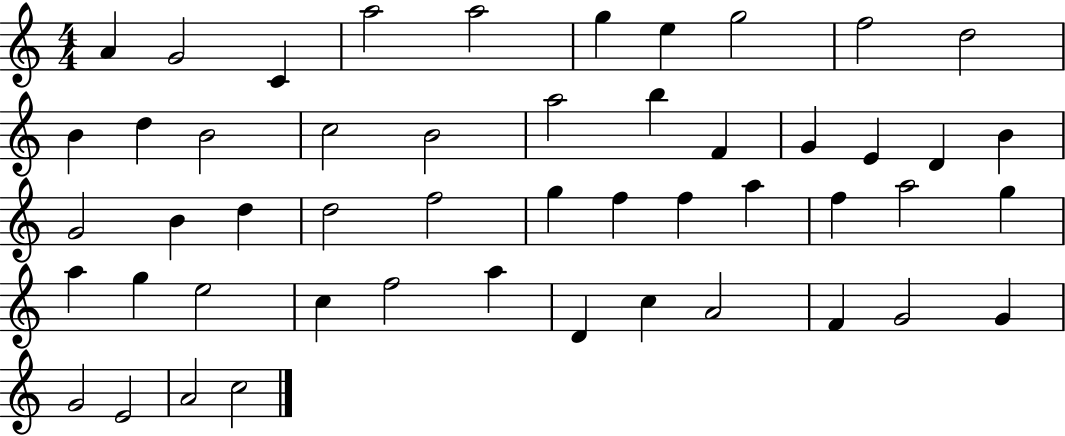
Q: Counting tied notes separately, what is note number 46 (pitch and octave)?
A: G4